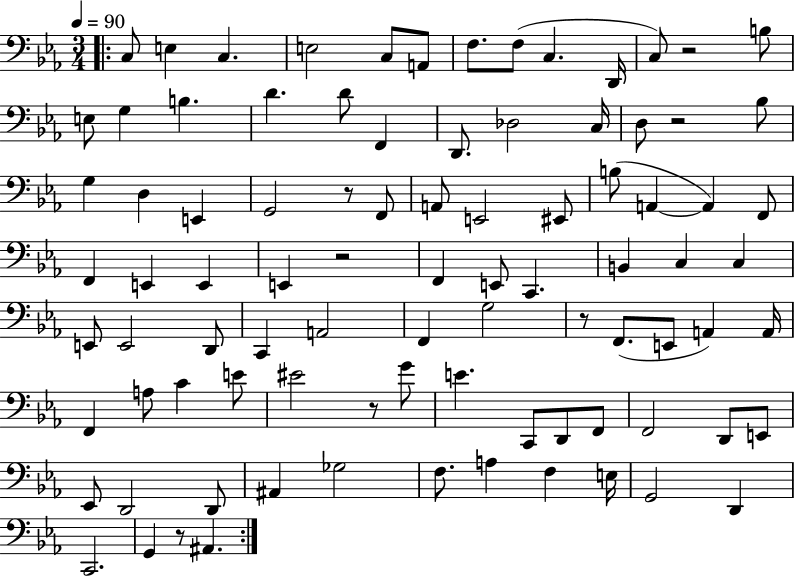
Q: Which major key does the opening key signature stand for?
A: Eb major